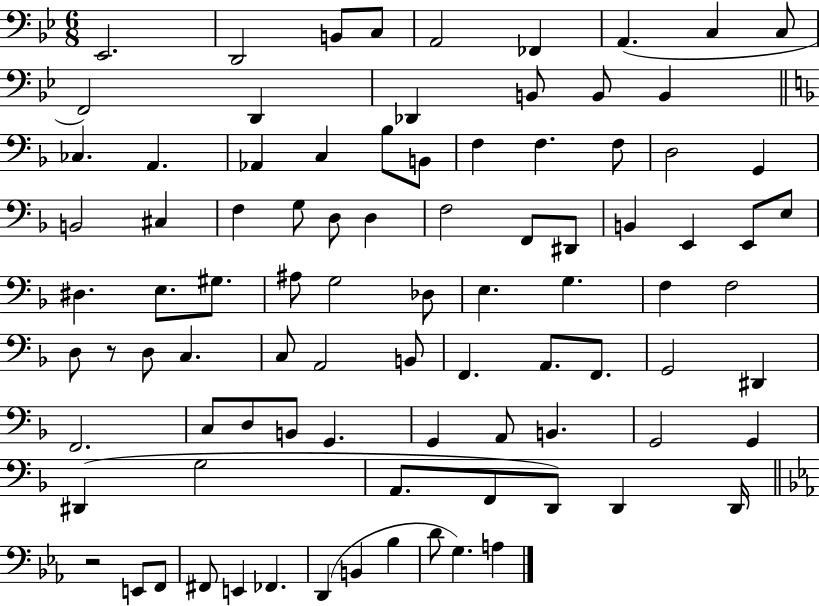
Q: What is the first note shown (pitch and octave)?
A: Eb2